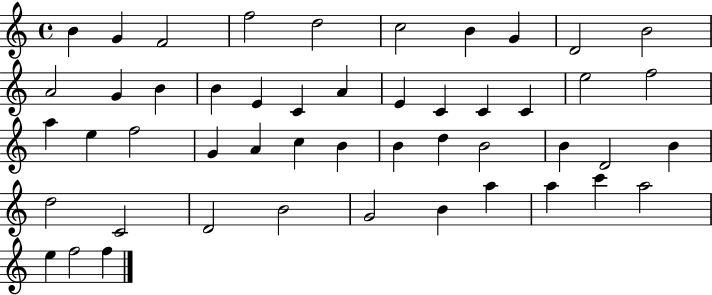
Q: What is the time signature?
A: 4/4